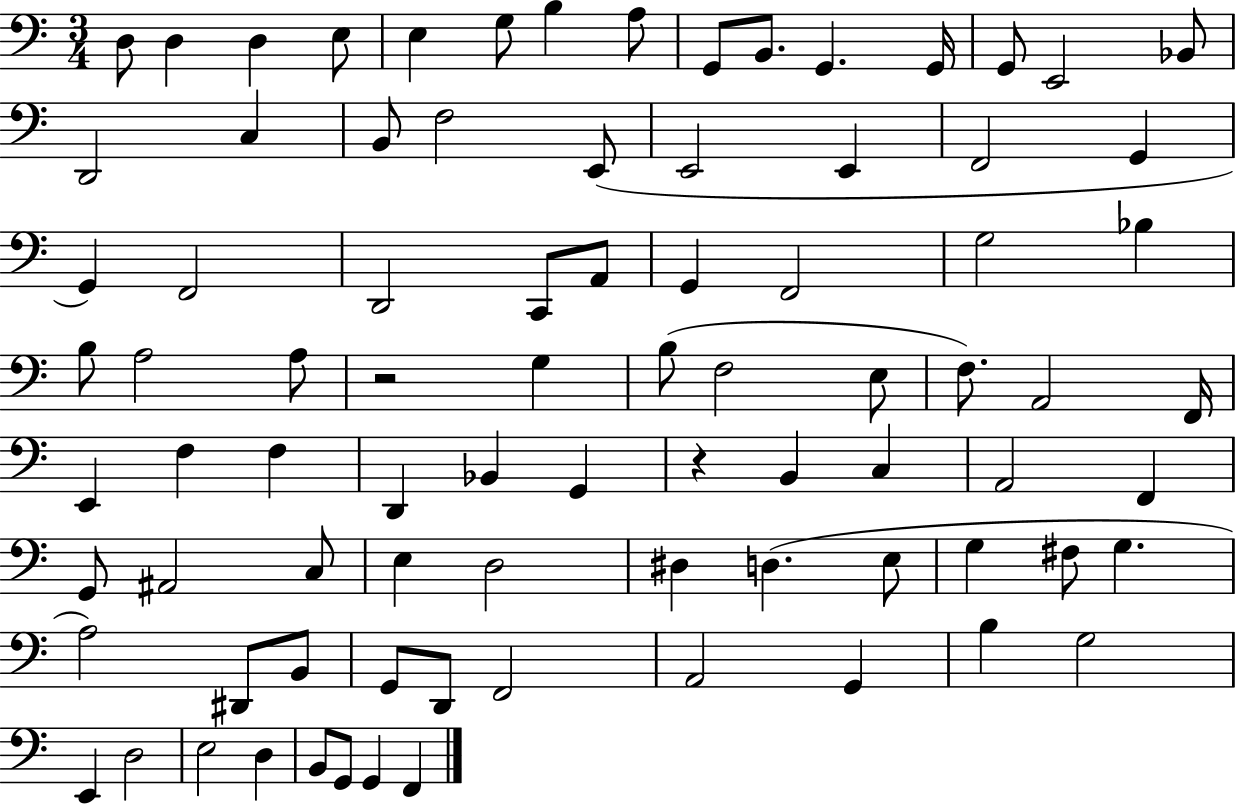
X:1
T:
M:3/4
L:1/8
K:C clef=bass
D, D,2 D,2 E, | E,2 G, B,2 A, | G,, B,,3/2 G,,3 G,,/2 | G,, E,,4 _B,, |
D,,4 C,2 | B,, F,4 (E,, | E,,4 E,,2 | F,,4 G,,2 |
G,,2) F,,4 | D,,4 C,, A,, | G,,2 F,,4 | G,4 _B,2 |
B, A,4 A, | z4 G,2 | (B, F,4 E, | F,3/2) A,,4 F,,/2 |
E,,2 F,2 F,2 | D,,2 _B,,2 G,,2 | z2 B,,2 C,2 | A,,4 F,,2 |
G,, ^A,,4 C, | E,2 D,4 | ^D,2 (=D,3 E, | G,2 ^F, G,3 |
A,4) ^D,, B,, | G,, D,, F,,4 | A,,4 G,,2 | B,2 G,4 |
E,,2 D,4 | E,4 D,2 | B,, G,, G,,2 F,,2 |]